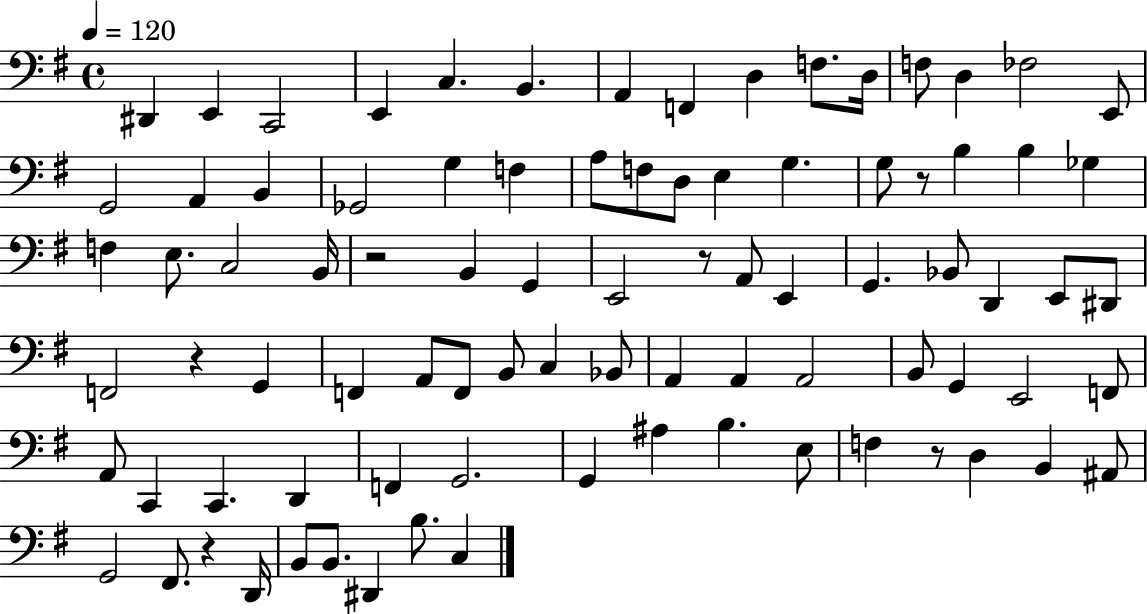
D#2/q E2/q C2/h E2/q C3/q. B2/q. A2/q F2/q D3/q F3/e. D3/s F3/e D3/q Fb3/h E2/e G2/h A2/q B2/q Gb2/h G3/q F3/q A3/e F3/e D3/e E3/q G3/q. G3/e R/e B3/q B3/q Gb3/q F3/q E3/e. C3/h B2/s R/h B2/q G2/q E2/h R/e A2/e E2/q G2/q. Bb2/e D2/q E2/e D#2/e F2/h R/q G2/q F2/q A2/e F2/e B2/e C3/q Bb2/e A2/q A2/q A2/h B2/e G2/q E2/h F2/e A2/e C2/q C2/q. D2/q F2/q G2/h. G2/q A#3/q B3/q. E3/e F3/q R/e D3/q B2/q A#2/e G2/h F#2/e. R/q D2/s B2/e B2/e. D#2/q B3/e. C3/q